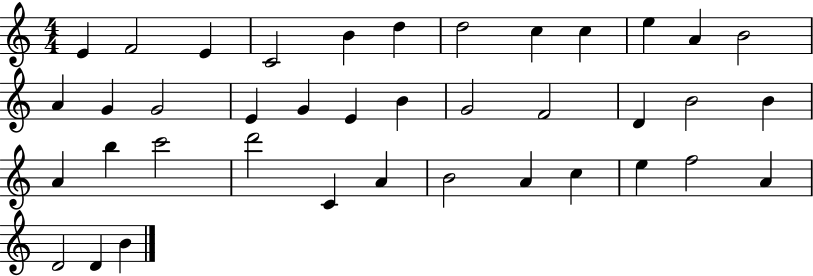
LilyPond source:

{
  \clef treble
  \numericTimeSignature
  \time 4/4
  \key c \major
  e'4 f'2 e'4 | c'2 b'4 d''4 | d''2 c''4 c''4 | e''4 a'4 b'2 | \break a'4 g'4 g'2 | e'4 g'4 e'4 b'4 | g'2 f'2 | d'4 b'2 b'4 | \break a'4 b''4 c'''2 | d'''2 c'4 a'4 | b'2 a'4 c''4 | e''4 f''2 a'4 | \break d'2 d'4 b'4 | \bar "|."
}